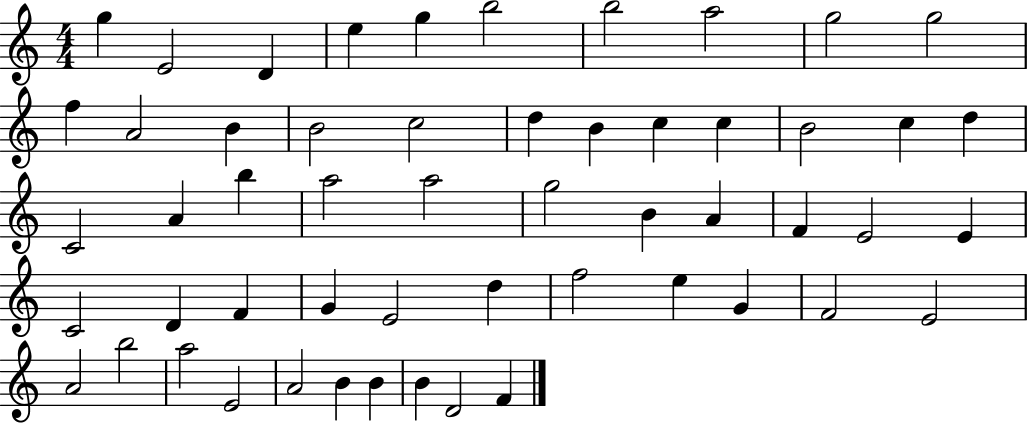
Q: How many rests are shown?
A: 0